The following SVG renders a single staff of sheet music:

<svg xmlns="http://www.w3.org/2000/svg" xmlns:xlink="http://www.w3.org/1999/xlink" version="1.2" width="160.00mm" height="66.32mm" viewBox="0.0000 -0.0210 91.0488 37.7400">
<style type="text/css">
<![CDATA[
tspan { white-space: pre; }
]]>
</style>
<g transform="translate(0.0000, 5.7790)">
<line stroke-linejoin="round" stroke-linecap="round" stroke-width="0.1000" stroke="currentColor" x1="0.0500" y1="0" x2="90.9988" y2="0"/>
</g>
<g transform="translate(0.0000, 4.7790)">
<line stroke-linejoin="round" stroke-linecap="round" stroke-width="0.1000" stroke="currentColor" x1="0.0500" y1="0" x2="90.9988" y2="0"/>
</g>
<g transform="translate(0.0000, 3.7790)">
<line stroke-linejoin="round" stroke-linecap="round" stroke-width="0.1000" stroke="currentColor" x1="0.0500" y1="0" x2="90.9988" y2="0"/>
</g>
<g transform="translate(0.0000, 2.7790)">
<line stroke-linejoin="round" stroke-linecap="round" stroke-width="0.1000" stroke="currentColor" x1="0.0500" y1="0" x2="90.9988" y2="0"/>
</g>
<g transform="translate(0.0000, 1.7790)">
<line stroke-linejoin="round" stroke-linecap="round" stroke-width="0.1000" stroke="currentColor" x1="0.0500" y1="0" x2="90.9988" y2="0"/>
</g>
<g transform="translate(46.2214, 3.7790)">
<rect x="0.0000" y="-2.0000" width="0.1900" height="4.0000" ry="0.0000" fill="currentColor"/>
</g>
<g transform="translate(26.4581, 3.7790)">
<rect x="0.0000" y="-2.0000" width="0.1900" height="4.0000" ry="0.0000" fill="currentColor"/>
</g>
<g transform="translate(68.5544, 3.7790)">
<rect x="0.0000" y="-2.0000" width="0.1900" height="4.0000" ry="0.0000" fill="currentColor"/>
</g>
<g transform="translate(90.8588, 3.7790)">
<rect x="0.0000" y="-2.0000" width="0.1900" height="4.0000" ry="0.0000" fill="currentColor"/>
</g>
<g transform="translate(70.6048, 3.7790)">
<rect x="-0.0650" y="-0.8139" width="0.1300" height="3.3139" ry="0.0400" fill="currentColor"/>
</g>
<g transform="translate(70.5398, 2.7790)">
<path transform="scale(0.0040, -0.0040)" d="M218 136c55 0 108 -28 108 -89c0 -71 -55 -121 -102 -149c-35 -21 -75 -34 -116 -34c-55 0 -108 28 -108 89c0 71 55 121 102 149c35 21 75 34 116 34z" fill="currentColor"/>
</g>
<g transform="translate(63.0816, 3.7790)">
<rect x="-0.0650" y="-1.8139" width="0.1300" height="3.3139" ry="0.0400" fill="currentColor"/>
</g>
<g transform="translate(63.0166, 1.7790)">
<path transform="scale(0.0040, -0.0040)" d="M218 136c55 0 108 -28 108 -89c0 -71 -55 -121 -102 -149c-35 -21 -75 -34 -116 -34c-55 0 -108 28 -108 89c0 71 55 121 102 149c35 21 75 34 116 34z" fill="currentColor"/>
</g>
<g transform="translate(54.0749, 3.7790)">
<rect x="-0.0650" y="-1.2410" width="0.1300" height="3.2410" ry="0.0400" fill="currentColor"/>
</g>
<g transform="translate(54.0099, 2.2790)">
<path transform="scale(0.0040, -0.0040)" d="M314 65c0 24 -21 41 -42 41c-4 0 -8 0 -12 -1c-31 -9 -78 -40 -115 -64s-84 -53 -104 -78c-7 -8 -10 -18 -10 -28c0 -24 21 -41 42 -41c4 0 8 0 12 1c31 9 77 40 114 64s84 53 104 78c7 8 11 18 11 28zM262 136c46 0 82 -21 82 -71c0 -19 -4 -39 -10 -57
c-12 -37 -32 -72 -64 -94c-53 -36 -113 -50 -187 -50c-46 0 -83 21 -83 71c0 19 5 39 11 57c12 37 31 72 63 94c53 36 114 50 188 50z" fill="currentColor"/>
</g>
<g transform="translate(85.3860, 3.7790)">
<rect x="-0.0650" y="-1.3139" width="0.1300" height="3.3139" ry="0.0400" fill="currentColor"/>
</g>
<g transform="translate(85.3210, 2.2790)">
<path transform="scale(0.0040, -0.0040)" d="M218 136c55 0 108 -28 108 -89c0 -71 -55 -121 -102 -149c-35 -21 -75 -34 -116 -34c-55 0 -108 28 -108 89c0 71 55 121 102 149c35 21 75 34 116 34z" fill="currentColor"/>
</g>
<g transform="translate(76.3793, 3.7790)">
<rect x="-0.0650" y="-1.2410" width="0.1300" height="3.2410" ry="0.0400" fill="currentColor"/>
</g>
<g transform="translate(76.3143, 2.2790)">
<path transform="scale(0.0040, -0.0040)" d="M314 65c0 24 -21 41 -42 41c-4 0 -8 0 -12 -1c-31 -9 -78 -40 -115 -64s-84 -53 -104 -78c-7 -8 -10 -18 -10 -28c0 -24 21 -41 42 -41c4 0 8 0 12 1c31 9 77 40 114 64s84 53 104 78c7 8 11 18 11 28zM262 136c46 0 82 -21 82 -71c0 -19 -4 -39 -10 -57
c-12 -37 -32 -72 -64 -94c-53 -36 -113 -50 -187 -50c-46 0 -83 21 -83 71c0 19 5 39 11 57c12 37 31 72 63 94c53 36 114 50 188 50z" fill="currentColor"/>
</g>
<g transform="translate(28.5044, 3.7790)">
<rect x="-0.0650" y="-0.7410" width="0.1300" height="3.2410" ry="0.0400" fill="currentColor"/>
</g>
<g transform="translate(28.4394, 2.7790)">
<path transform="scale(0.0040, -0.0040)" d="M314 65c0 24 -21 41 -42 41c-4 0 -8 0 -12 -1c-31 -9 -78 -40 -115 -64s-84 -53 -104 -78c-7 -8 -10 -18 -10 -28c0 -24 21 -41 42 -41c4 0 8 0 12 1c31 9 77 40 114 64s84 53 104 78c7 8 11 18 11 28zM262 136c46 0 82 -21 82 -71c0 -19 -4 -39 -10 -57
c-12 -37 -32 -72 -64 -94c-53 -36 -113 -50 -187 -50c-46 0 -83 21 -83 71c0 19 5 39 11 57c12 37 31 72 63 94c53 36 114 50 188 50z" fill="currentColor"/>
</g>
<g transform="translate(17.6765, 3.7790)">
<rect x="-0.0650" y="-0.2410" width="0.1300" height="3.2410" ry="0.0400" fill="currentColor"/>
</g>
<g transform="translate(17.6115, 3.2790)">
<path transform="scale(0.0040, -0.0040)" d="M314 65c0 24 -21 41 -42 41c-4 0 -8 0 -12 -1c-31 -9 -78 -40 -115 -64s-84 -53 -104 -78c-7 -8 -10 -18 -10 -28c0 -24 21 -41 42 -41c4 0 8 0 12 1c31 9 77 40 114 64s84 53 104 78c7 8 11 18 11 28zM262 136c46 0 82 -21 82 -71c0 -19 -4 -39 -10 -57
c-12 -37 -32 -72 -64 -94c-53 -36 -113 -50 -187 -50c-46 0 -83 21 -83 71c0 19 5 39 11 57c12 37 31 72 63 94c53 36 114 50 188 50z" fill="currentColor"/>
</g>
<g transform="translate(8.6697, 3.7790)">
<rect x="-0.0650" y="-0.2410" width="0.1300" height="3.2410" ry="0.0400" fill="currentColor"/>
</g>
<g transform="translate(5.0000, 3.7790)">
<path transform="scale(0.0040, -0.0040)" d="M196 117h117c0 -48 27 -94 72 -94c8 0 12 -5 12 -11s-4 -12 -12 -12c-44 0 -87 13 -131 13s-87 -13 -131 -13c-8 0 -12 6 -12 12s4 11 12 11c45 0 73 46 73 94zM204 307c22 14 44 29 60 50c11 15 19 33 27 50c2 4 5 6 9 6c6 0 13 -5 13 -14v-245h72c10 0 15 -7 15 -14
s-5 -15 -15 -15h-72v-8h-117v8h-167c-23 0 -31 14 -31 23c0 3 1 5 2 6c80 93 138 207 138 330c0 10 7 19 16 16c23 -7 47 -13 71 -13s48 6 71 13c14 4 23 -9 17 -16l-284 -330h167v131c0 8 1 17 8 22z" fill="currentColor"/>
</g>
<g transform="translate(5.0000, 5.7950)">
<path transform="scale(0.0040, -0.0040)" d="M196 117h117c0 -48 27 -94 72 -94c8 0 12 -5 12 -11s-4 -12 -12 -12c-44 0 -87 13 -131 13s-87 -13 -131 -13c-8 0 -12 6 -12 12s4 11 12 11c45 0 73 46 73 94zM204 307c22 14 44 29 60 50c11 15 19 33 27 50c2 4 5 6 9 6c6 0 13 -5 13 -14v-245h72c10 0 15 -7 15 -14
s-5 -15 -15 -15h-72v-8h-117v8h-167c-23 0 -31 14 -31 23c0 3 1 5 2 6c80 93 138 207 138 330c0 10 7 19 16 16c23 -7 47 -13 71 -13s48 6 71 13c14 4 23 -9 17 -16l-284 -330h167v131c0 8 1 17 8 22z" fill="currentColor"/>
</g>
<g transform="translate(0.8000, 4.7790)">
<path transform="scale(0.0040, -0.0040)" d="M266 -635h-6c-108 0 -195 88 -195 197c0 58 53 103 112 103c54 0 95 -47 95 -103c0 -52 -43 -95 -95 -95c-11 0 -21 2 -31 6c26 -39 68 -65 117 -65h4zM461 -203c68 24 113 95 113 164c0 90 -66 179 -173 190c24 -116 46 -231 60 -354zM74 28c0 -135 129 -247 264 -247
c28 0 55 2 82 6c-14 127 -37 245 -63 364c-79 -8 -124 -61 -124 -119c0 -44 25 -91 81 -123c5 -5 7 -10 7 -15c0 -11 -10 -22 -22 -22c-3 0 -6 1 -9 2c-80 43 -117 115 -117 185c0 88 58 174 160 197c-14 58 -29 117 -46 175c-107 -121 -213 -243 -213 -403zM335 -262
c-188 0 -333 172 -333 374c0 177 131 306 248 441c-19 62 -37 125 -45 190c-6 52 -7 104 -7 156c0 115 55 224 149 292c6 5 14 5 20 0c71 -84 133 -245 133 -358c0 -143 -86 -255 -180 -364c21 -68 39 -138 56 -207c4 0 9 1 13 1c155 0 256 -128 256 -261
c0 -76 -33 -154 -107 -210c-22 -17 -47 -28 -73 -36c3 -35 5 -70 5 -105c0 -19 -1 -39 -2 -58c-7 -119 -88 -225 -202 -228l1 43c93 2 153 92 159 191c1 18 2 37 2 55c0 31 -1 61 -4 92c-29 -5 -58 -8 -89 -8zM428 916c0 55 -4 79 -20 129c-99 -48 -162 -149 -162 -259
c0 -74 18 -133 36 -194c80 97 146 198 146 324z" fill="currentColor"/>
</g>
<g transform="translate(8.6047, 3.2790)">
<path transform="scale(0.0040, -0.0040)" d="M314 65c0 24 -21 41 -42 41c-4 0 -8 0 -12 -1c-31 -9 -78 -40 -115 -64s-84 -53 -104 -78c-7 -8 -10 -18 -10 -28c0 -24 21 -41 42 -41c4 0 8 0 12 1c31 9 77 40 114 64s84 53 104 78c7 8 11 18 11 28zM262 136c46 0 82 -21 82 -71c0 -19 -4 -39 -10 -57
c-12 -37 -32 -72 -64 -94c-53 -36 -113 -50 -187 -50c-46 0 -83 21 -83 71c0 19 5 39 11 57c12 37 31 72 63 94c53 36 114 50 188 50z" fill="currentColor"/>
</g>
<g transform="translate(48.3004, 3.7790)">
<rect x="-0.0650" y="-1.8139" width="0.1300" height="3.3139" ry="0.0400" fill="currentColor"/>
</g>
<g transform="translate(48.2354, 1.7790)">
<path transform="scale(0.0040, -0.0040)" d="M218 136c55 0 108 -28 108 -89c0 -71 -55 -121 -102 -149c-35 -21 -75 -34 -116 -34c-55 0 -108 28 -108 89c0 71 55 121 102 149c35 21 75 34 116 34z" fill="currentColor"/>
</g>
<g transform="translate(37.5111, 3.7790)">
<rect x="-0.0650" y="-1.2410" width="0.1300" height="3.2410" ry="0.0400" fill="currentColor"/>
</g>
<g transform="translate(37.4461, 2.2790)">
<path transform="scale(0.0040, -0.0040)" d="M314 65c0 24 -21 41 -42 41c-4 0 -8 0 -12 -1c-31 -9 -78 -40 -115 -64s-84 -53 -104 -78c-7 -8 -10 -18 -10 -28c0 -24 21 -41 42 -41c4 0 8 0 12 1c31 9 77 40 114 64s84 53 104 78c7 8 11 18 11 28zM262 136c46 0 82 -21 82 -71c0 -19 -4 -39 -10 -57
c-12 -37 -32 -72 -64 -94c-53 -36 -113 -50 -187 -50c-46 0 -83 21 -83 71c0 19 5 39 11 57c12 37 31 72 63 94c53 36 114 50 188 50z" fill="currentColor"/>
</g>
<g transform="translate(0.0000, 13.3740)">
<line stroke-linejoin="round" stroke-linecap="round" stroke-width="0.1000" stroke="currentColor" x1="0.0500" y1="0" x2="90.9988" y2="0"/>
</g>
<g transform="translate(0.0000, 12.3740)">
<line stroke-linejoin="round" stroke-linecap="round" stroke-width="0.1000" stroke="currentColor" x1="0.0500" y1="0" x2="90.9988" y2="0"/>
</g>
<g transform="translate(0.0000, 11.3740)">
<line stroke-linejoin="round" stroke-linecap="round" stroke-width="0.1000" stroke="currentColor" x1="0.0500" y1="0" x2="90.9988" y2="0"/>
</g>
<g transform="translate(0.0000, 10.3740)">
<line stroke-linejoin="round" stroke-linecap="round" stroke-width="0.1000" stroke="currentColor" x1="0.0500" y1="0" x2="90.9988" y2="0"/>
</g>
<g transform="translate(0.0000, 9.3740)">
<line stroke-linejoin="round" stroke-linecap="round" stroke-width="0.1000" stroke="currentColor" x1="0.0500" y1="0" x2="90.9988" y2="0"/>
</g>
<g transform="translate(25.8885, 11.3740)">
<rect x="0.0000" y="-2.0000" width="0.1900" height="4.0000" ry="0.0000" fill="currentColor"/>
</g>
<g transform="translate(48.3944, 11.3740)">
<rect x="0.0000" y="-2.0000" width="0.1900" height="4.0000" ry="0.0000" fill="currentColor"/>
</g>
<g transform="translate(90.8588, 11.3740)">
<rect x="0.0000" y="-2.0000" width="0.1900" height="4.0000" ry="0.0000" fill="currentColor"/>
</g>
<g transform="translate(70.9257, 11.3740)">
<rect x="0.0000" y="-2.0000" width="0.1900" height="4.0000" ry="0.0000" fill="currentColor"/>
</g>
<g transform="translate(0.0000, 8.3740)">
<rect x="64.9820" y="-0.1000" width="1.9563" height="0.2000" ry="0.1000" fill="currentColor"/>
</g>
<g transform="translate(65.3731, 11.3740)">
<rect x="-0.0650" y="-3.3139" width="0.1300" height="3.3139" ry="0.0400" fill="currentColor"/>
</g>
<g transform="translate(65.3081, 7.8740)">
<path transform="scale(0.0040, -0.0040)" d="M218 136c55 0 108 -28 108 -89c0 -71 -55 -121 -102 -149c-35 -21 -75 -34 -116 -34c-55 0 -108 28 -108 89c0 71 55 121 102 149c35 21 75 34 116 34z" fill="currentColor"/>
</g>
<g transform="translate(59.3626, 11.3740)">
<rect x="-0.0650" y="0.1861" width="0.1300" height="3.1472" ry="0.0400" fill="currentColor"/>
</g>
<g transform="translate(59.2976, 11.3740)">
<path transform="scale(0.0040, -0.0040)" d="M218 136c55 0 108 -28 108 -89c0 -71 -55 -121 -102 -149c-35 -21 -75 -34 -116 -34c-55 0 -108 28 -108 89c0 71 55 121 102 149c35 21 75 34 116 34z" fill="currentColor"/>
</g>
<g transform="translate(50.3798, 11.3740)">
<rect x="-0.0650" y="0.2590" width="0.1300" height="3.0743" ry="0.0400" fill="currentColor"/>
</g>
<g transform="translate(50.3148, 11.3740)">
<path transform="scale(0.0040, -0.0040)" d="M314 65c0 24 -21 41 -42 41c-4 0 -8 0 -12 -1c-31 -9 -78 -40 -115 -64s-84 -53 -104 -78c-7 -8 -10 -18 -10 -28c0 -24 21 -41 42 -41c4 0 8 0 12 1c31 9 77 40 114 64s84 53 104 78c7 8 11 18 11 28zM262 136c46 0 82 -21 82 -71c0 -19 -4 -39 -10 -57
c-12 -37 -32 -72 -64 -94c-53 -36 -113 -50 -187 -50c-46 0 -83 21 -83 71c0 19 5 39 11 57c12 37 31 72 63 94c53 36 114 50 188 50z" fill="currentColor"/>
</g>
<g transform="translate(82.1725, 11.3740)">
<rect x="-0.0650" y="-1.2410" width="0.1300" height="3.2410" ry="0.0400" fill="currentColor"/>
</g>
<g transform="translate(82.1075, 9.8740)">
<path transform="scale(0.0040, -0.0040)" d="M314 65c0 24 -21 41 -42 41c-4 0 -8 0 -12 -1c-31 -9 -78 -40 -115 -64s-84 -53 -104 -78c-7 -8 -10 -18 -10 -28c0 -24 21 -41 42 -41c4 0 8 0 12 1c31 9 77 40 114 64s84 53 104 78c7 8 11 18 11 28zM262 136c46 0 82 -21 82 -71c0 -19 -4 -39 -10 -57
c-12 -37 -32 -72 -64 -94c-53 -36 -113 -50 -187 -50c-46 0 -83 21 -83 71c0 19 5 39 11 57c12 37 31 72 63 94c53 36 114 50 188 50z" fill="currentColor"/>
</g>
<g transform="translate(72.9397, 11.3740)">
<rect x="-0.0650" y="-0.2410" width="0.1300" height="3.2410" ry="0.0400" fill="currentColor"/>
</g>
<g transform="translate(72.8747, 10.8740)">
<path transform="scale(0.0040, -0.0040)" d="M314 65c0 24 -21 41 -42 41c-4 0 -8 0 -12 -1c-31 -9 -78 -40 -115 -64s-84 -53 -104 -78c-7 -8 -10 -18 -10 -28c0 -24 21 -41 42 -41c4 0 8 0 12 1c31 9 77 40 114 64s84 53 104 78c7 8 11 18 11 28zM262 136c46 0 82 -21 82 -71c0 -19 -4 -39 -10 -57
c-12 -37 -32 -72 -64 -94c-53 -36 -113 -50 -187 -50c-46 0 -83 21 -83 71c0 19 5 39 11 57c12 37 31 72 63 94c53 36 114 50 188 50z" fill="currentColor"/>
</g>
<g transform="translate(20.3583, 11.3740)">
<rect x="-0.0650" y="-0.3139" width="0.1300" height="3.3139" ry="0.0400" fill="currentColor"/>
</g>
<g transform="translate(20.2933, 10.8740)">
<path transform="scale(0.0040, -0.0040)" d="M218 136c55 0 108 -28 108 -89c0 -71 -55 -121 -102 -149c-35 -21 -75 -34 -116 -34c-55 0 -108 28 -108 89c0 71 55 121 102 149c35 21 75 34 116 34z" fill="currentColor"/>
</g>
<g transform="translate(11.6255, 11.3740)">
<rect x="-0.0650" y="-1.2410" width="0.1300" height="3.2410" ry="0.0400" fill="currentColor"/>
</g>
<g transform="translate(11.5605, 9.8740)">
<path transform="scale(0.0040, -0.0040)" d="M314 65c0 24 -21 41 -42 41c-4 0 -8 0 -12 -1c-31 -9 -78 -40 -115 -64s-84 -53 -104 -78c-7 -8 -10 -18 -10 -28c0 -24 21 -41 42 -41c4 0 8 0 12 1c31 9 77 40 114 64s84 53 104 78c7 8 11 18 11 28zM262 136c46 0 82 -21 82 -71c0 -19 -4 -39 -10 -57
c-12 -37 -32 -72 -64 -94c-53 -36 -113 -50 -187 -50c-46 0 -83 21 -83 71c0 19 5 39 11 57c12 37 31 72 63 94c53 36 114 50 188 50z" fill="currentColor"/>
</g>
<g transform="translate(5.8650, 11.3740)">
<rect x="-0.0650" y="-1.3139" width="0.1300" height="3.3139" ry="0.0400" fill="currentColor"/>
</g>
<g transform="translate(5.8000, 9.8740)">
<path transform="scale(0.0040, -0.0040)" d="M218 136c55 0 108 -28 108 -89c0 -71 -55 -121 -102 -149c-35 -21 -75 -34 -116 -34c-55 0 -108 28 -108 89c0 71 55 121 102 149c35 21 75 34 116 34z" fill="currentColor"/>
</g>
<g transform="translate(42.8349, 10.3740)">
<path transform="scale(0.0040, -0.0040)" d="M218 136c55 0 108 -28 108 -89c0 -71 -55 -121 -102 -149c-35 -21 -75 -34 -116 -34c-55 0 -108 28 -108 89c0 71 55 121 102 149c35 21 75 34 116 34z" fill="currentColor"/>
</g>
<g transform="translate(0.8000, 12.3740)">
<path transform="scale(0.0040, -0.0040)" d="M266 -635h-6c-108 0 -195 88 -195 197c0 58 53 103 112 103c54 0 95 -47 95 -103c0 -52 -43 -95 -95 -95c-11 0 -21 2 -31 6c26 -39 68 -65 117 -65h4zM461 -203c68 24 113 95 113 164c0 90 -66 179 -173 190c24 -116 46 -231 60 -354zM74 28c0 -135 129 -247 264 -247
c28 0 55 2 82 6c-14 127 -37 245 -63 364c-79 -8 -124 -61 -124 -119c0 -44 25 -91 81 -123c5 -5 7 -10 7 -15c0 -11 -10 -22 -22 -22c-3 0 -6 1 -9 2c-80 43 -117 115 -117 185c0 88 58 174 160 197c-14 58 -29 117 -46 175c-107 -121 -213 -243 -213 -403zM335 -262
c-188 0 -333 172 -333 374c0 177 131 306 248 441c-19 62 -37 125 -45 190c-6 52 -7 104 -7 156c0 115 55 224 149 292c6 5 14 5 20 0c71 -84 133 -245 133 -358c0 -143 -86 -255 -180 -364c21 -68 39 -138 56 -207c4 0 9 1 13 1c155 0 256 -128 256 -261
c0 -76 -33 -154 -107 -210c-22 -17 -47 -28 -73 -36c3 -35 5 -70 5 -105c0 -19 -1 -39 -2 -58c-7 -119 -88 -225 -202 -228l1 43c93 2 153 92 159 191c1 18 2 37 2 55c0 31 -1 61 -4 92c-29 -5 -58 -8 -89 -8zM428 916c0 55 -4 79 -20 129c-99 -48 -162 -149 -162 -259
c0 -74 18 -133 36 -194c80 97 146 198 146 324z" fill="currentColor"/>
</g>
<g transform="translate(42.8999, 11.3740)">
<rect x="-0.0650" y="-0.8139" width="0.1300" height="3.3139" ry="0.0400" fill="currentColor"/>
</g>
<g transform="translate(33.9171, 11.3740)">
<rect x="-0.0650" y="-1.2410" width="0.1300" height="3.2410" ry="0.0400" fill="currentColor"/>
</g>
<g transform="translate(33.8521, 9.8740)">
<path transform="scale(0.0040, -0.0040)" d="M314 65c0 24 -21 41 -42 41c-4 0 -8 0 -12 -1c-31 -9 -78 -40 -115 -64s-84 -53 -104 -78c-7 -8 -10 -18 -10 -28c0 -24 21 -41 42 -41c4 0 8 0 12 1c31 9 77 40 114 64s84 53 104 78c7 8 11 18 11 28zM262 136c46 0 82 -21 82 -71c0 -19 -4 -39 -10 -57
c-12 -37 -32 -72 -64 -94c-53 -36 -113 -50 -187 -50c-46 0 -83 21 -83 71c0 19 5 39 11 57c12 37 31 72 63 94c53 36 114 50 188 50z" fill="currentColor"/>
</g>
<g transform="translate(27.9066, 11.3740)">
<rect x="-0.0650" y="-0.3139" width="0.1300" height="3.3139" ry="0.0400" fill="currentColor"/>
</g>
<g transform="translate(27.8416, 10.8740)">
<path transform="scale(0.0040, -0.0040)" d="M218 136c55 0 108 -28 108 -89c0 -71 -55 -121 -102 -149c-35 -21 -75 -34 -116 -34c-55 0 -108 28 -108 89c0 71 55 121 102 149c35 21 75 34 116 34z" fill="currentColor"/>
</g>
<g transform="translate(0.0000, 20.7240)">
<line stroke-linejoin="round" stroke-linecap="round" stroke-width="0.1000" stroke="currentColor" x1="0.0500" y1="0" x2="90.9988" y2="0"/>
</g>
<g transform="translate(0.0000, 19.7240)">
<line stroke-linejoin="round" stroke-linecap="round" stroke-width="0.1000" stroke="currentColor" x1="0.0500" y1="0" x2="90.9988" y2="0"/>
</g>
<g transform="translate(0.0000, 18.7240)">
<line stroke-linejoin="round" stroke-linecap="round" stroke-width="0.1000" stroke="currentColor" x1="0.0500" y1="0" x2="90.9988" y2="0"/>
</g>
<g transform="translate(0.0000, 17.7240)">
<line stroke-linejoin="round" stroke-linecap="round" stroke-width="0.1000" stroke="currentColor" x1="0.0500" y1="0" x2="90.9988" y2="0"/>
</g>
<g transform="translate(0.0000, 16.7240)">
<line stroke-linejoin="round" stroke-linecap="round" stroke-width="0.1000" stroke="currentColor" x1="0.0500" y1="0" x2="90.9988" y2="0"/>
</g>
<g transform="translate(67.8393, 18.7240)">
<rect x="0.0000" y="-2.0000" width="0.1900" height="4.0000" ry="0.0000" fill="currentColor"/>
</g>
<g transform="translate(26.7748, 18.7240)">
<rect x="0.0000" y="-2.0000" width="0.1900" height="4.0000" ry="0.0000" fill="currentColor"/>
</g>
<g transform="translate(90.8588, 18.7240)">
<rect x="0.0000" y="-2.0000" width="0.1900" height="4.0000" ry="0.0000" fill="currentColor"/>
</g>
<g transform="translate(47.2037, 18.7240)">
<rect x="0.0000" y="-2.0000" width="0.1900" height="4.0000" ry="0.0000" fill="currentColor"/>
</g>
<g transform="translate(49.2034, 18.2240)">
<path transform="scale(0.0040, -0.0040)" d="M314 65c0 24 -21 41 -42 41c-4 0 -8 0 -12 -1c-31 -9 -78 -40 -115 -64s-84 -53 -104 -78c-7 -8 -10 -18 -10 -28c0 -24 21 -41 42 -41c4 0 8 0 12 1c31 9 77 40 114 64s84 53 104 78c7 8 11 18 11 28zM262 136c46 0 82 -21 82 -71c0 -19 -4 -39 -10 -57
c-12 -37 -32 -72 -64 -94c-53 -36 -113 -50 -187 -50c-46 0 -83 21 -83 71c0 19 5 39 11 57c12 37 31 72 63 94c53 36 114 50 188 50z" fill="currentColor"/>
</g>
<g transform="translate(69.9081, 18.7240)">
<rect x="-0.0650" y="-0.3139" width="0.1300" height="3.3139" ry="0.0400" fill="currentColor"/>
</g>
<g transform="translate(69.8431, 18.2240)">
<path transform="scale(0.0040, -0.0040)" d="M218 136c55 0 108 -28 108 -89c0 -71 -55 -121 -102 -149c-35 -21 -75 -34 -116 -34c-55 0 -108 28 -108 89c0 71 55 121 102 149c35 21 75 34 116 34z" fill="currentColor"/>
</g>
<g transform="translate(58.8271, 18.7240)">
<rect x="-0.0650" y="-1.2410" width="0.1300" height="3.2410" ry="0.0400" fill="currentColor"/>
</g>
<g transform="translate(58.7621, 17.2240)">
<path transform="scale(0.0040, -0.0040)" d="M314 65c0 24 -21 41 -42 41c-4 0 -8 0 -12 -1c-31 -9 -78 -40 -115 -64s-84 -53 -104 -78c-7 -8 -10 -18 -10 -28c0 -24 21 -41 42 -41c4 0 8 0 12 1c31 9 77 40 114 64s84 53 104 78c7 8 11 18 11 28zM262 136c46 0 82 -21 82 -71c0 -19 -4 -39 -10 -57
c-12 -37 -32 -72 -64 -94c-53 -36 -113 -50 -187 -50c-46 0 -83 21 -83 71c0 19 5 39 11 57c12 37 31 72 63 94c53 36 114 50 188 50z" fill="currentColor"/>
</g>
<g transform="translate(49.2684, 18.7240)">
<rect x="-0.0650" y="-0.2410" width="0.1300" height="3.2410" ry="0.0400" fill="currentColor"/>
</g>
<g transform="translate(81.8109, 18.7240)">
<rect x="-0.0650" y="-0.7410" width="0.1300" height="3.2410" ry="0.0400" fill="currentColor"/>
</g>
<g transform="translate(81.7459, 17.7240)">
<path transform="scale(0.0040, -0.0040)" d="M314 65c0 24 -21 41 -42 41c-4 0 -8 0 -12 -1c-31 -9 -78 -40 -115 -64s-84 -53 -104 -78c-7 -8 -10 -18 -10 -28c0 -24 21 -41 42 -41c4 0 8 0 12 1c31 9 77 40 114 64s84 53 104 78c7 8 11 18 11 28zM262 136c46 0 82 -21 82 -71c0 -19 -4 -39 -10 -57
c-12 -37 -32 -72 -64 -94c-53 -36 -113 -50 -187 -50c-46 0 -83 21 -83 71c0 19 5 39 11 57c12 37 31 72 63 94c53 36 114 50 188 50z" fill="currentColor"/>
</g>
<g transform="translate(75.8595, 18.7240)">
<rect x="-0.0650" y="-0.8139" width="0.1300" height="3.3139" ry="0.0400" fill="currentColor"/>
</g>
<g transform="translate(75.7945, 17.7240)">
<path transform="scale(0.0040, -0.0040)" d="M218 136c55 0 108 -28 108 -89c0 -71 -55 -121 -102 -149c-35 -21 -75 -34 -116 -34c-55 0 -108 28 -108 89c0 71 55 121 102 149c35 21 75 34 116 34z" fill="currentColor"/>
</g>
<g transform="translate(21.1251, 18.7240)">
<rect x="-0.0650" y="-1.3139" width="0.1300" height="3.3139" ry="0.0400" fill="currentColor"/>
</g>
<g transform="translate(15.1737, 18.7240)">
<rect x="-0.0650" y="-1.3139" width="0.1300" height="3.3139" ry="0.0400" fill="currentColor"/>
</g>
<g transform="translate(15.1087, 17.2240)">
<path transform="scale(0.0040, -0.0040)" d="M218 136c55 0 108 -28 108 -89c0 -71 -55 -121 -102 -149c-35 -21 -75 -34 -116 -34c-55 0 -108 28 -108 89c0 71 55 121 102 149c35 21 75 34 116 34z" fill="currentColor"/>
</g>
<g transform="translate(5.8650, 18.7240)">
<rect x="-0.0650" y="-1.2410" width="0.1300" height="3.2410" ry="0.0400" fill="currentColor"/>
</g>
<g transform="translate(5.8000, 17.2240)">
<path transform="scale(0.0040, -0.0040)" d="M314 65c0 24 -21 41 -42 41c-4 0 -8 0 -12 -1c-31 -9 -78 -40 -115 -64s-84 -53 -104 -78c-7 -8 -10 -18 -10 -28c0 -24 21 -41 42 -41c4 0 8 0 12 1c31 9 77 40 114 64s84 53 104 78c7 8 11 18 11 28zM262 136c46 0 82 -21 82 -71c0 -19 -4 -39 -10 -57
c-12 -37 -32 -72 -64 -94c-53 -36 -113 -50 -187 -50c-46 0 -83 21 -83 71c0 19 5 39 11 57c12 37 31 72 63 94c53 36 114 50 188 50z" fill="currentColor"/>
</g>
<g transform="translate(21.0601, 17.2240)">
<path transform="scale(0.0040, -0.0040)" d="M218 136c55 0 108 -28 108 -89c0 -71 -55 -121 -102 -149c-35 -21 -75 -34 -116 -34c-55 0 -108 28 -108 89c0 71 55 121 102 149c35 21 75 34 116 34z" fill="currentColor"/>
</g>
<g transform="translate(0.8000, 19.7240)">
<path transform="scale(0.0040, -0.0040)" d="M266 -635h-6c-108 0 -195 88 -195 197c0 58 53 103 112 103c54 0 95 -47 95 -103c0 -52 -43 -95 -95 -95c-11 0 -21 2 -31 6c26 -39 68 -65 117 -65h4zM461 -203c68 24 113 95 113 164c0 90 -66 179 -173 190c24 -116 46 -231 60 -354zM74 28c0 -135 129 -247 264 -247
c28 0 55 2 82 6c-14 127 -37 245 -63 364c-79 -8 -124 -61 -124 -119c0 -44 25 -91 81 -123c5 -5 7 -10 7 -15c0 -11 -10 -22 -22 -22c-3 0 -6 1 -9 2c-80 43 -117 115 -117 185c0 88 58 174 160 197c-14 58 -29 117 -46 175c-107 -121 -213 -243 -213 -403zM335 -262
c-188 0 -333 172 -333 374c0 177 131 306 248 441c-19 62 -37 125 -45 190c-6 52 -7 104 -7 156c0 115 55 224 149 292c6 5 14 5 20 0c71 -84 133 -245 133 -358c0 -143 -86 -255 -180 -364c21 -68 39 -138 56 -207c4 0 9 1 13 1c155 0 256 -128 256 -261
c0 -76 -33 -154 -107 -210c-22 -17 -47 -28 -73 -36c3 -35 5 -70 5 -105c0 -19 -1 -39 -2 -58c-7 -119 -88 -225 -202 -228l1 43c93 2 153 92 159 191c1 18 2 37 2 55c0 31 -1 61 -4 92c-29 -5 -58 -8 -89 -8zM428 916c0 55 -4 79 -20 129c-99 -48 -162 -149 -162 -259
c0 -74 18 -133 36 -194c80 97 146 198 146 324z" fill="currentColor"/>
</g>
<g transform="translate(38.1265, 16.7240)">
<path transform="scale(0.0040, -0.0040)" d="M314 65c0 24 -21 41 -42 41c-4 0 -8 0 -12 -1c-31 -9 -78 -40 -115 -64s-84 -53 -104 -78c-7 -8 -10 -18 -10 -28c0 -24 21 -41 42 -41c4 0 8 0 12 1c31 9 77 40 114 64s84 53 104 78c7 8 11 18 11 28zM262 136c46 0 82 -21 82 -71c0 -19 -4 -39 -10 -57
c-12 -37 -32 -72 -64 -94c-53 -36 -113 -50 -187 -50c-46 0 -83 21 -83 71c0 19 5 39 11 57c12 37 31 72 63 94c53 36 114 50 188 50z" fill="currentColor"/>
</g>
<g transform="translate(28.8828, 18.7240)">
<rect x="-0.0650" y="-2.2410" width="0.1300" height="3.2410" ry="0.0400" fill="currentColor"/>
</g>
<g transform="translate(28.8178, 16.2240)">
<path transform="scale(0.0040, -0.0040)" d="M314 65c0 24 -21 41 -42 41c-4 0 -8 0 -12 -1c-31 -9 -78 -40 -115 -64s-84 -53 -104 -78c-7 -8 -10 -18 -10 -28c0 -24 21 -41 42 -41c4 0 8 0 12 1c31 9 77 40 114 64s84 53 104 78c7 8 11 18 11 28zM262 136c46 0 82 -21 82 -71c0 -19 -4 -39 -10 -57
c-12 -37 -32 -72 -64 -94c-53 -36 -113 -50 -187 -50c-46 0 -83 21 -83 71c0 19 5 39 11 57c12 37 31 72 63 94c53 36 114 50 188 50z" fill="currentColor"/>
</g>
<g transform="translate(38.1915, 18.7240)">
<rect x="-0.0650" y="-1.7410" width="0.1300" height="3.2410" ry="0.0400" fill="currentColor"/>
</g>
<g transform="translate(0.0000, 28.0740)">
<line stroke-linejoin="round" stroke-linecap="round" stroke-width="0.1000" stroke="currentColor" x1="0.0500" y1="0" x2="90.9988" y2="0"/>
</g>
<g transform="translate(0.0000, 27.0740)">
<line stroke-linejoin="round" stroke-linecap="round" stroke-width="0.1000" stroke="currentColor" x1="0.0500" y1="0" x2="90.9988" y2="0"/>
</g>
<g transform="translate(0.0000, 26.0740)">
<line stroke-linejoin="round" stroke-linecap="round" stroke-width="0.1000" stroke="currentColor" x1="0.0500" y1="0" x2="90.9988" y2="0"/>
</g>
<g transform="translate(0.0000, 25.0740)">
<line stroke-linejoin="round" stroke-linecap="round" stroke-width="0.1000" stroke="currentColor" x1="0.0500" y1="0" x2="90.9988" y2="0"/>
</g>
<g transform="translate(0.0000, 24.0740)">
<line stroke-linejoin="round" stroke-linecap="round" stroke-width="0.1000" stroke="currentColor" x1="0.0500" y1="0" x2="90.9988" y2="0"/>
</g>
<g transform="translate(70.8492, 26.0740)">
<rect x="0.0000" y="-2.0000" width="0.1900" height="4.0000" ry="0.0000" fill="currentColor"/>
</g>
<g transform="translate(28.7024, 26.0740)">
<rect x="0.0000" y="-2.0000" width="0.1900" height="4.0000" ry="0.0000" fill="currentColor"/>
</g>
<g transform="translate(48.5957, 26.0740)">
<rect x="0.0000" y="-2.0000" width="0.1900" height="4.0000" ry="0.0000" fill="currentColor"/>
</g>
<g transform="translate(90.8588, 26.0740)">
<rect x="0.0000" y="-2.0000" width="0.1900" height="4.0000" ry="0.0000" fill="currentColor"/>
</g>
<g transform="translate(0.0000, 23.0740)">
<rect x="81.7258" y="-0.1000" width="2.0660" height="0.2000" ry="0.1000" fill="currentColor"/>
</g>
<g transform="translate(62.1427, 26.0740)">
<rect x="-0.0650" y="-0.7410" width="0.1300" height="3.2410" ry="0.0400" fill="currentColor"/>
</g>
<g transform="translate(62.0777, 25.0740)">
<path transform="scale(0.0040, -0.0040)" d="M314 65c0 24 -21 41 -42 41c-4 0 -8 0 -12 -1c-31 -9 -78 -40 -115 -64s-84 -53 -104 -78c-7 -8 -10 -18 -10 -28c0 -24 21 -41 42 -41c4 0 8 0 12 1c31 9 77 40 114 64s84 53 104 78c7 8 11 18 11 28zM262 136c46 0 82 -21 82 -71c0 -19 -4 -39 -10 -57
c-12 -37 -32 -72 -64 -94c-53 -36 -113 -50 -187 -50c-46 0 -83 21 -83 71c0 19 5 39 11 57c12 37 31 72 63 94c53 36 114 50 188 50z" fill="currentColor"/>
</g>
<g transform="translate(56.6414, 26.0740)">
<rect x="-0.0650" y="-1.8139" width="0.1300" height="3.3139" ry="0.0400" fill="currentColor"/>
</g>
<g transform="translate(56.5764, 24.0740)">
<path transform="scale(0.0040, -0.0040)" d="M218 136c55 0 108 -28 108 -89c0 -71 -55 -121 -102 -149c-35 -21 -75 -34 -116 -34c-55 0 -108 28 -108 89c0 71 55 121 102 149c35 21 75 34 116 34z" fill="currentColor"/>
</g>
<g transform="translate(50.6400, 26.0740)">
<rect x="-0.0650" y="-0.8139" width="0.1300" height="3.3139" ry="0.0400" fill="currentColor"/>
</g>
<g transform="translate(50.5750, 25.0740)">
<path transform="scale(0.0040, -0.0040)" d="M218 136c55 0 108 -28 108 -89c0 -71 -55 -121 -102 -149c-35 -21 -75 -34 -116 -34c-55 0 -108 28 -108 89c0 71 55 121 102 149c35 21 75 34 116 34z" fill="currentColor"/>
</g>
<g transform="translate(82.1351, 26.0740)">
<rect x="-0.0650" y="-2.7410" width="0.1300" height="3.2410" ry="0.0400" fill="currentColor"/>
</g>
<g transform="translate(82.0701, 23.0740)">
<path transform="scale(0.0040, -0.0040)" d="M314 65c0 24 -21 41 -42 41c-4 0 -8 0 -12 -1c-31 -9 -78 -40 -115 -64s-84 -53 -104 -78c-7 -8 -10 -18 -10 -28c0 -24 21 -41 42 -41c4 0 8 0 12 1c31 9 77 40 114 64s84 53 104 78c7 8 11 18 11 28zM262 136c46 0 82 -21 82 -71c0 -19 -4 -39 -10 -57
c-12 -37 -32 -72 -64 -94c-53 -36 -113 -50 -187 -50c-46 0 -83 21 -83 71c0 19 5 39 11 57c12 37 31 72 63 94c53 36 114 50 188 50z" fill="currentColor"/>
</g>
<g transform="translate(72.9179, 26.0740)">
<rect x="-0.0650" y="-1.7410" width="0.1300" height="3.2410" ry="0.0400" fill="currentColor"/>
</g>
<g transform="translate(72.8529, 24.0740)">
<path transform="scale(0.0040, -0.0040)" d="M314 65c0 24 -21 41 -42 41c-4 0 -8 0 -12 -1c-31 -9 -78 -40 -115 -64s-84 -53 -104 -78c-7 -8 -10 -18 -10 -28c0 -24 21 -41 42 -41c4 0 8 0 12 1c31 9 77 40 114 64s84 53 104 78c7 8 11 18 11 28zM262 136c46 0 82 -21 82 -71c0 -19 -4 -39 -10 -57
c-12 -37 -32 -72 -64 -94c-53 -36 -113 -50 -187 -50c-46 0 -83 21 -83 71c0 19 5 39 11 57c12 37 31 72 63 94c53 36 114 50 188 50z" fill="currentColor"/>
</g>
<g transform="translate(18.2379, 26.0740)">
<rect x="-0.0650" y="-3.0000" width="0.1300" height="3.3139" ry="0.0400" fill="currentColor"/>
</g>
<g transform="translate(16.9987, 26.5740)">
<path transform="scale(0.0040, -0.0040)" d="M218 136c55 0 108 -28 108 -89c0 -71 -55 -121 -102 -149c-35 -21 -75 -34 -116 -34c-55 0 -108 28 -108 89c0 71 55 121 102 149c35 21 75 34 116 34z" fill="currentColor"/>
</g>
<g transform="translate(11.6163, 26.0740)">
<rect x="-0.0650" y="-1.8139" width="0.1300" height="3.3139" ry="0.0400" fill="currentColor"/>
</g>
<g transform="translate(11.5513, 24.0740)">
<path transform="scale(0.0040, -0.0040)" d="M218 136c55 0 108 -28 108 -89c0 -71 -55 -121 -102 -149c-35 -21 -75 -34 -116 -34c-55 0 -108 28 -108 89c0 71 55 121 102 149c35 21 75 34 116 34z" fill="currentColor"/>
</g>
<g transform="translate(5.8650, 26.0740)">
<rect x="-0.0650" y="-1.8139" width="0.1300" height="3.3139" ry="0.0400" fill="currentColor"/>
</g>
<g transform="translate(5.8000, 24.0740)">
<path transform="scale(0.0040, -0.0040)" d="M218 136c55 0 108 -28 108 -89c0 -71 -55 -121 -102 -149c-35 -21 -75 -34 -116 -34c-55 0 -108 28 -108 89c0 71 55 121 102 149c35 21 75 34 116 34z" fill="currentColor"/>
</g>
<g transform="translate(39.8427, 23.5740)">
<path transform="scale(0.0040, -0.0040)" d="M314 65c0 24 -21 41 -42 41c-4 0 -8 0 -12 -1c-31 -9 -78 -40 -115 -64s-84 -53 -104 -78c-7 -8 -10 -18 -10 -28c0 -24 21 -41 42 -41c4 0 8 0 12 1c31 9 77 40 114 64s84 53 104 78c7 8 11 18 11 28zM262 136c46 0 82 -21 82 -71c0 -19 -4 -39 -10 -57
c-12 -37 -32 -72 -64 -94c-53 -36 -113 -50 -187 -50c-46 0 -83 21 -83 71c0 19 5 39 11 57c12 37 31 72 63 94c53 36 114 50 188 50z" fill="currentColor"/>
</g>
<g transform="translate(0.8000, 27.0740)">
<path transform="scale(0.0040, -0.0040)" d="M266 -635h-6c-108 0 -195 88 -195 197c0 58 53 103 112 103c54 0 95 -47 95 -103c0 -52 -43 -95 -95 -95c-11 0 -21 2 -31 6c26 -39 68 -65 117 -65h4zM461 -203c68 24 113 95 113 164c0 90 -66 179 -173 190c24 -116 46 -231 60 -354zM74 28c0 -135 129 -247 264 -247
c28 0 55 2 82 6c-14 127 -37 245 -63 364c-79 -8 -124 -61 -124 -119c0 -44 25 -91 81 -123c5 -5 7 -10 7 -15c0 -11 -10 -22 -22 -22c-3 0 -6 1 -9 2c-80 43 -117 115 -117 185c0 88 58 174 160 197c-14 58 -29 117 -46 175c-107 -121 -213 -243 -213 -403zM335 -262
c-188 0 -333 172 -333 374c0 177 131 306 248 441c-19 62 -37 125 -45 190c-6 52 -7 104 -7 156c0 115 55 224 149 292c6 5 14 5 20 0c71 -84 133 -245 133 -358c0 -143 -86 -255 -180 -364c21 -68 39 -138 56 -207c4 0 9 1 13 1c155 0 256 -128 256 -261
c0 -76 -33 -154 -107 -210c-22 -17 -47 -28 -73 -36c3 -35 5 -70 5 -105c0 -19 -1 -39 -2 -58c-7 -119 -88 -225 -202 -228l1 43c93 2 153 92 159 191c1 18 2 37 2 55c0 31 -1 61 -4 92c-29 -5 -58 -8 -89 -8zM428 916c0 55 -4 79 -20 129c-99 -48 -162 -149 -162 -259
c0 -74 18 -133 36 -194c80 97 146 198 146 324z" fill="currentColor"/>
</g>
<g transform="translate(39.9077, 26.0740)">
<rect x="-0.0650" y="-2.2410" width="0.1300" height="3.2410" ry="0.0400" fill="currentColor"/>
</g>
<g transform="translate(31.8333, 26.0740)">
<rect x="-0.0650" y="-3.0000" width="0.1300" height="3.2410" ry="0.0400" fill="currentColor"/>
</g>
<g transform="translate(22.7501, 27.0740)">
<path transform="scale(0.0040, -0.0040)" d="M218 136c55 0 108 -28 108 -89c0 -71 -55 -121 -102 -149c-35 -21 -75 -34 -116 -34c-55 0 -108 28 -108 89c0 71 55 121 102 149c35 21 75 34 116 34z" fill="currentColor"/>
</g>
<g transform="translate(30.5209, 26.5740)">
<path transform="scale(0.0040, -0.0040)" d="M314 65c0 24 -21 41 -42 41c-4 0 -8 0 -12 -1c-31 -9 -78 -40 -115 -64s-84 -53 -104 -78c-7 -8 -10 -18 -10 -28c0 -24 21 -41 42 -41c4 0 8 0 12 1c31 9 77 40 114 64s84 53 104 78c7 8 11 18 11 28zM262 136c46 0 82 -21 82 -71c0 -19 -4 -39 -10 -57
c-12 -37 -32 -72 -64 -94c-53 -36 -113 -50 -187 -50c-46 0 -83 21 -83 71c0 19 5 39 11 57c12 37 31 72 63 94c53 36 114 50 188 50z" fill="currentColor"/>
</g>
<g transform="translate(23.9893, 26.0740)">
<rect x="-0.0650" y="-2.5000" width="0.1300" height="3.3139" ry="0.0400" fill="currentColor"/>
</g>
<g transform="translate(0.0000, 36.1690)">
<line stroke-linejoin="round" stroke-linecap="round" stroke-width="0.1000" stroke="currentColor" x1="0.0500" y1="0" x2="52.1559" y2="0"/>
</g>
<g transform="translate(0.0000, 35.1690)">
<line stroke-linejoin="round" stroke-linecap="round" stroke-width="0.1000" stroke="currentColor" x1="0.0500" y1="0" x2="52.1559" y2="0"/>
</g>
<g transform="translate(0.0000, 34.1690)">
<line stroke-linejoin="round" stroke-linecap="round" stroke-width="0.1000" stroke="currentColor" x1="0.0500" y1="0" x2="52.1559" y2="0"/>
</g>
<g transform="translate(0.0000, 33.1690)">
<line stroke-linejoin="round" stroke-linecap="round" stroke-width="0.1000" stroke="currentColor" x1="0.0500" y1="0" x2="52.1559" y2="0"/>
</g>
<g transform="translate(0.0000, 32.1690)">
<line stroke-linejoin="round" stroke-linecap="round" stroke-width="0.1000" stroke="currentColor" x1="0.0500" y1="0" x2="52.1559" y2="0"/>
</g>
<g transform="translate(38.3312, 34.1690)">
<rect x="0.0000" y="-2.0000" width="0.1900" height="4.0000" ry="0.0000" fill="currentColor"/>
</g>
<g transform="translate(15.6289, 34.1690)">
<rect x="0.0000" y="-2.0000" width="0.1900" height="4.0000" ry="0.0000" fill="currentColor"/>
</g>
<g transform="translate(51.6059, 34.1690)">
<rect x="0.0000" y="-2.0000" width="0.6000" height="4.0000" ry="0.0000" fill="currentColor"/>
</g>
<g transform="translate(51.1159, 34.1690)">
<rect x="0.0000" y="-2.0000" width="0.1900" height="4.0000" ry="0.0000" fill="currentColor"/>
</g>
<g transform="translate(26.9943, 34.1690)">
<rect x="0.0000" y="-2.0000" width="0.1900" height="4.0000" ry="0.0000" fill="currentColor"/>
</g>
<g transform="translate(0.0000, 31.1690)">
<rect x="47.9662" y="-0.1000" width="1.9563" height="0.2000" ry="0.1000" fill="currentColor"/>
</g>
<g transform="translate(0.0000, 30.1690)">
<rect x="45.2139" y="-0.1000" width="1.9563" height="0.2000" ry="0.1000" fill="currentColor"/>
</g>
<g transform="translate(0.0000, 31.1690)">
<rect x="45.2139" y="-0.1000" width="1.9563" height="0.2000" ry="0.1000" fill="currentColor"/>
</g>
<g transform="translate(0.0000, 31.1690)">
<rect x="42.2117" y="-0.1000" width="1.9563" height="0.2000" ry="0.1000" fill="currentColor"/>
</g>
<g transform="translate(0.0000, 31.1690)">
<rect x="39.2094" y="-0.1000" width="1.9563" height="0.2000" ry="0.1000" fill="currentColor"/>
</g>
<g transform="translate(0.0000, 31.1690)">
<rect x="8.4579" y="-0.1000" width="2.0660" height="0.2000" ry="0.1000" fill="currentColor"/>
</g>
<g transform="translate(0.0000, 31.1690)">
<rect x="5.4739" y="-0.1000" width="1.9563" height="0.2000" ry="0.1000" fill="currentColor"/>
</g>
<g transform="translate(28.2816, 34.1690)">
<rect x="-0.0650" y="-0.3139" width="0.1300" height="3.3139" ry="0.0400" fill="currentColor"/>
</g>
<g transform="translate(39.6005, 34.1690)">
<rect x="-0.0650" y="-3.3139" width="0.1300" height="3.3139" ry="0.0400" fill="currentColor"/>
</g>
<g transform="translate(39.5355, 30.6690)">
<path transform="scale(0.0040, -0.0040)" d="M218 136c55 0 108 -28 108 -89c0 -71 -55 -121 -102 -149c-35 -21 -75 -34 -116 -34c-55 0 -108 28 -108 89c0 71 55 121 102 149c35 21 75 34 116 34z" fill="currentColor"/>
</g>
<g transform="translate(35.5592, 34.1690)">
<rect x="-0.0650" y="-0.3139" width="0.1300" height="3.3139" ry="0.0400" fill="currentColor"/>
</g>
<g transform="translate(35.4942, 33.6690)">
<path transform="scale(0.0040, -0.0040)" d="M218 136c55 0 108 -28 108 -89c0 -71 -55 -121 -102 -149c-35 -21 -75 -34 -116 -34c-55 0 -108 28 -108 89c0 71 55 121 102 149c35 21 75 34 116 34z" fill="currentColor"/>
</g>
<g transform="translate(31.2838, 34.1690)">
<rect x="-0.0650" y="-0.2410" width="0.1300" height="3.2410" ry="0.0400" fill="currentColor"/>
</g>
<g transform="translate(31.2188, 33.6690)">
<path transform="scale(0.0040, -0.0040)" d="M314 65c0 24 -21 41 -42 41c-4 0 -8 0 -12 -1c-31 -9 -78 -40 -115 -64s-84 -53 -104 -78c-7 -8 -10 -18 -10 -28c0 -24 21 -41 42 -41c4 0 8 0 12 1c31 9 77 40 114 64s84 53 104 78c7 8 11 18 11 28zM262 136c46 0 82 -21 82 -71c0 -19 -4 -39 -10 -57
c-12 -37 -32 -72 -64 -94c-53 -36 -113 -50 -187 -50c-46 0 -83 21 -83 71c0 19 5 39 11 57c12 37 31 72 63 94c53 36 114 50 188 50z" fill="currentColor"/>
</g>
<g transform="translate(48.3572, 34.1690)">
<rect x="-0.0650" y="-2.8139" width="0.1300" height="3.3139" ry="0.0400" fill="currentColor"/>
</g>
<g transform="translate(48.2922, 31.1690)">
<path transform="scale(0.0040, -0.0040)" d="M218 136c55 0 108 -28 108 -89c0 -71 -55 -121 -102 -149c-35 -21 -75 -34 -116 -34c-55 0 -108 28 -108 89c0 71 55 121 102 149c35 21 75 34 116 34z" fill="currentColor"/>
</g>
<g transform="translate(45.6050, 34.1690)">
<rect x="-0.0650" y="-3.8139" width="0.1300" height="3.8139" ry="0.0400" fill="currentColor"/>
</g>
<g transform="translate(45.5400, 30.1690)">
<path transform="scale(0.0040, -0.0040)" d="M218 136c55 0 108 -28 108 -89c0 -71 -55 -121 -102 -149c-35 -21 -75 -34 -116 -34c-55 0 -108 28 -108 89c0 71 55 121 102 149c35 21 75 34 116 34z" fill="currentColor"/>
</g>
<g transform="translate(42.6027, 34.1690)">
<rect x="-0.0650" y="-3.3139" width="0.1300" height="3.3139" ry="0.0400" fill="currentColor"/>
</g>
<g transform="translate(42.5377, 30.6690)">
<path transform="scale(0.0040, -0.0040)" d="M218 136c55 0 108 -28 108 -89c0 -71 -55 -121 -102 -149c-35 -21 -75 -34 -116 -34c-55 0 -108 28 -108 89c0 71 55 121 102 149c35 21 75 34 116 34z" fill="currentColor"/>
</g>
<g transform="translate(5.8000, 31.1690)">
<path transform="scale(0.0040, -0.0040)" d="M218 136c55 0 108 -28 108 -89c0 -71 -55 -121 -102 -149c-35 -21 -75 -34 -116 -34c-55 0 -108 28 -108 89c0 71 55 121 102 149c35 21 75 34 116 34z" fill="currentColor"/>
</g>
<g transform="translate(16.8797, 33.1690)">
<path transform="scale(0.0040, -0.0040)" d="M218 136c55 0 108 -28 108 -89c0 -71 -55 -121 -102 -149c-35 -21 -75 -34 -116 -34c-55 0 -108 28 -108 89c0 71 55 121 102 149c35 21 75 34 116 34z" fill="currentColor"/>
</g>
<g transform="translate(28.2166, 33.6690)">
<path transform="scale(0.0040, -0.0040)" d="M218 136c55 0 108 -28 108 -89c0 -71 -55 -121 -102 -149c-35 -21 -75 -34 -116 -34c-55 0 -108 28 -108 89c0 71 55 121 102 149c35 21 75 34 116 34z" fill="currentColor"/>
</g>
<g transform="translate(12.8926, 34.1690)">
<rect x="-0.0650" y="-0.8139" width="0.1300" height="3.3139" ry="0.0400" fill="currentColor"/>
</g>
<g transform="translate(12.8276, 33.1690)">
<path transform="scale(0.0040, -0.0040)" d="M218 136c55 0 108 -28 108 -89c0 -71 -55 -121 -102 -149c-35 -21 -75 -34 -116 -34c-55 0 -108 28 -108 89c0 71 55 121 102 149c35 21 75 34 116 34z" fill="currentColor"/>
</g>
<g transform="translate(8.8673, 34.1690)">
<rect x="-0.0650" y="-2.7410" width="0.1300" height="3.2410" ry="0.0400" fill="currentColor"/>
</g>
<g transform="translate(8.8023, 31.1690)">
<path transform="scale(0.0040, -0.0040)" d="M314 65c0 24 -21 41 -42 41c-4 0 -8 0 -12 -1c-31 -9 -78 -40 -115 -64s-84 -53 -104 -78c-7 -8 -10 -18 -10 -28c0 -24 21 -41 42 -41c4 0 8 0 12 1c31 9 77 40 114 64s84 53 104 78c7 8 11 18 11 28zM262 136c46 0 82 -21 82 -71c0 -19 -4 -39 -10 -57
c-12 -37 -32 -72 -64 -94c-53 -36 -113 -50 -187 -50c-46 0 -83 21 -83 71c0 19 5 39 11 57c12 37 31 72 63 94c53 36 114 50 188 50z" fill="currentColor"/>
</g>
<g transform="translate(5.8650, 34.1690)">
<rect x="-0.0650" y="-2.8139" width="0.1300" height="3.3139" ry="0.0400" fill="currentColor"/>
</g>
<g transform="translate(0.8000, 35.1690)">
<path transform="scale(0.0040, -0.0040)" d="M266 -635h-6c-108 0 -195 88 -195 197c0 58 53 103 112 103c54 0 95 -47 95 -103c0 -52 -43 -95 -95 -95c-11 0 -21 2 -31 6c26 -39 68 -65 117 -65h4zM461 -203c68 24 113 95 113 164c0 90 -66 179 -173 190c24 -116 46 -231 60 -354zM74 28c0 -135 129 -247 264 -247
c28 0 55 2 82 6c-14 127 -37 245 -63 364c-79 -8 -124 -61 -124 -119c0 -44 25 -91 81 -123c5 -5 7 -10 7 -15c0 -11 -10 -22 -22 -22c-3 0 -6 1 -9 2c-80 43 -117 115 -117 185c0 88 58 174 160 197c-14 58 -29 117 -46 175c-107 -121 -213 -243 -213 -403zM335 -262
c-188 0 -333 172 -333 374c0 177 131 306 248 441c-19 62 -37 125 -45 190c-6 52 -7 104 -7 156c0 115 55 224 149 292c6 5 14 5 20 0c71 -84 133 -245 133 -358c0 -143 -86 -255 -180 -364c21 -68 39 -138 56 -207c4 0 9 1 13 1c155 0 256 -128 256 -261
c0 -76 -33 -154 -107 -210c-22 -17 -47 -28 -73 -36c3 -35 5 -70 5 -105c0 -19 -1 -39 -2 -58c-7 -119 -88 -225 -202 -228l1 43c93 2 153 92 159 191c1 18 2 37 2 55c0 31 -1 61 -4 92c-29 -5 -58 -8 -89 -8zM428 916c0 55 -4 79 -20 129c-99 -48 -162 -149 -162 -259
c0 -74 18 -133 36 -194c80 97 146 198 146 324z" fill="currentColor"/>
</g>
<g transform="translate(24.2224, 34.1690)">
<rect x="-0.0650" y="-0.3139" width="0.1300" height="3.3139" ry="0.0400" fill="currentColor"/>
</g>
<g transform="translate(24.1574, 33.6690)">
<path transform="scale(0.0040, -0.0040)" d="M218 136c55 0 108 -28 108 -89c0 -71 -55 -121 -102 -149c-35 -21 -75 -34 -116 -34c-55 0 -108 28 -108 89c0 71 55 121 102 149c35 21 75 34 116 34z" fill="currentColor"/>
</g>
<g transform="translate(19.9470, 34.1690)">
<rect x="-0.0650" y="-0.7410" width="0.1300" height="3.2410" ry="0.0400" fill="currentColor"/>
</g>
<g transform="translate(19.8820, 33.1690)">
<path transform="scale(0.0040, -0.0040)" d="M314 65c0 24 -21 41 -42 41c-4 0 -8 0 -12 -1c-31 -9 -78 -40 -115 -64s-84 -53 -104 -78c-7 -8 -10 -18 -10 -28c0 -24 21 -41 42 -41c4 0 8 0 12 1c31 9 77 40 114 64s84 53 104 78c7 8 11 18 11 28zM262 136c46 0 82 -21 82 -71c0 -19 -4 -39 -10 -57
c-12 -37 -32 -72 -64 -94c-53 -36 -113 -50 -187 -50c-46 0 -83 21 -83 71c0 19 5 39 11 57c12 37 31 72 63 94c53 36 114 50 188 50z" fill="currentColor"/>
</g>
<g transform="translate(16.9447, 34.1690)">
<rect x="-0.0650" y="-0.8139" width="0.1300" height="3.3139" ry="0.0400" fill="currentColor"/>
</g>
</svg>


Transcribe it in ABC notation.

X:1
T:
M:4/4
L:1/8
K:C
c4 c4 | d4 e4 | f2 e4 f2 | d2 e4 e2 |
e2 e4 c2 | c2 e4 d2 | B4 B2 b2 | c4 e4 |
e4 e2 e2 | g4 f4 | c4 e4 | c2 d2 d4 |
f2 f2 A2 G2 | A4 g4 | d2 f2 d4 | f4 a4 |
a2 a4 d2 | d2 d4 c2 | c2 c4 c2 | b2 b2 c'2 a2 |]